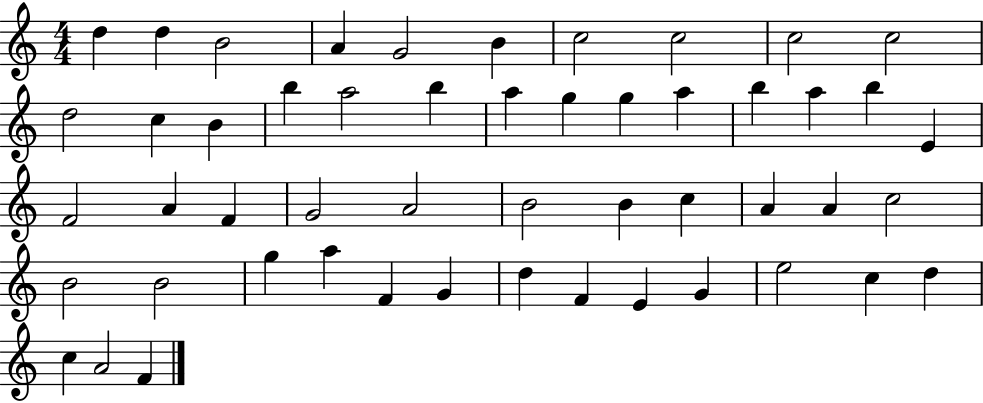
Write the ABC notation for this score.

X:1
T:
M:4/4
L:1/8
K:C
d2 d2 B4 | A2 G4 B2 | c4 c4 | c4 c4 |
d4 c2 B2 | b2 a4 b2 | a2 g2 g2 a2 | b2 a2 b2 E2 |
F4 A2 F2 | G4 A4 | B4 B2 c2 | A2 A2 c4 |
B4 B4 | g2 a2 F2 G2 | d2 F2 E2 G2 | e4 c2 d2 |
c2 A4 F2 |]